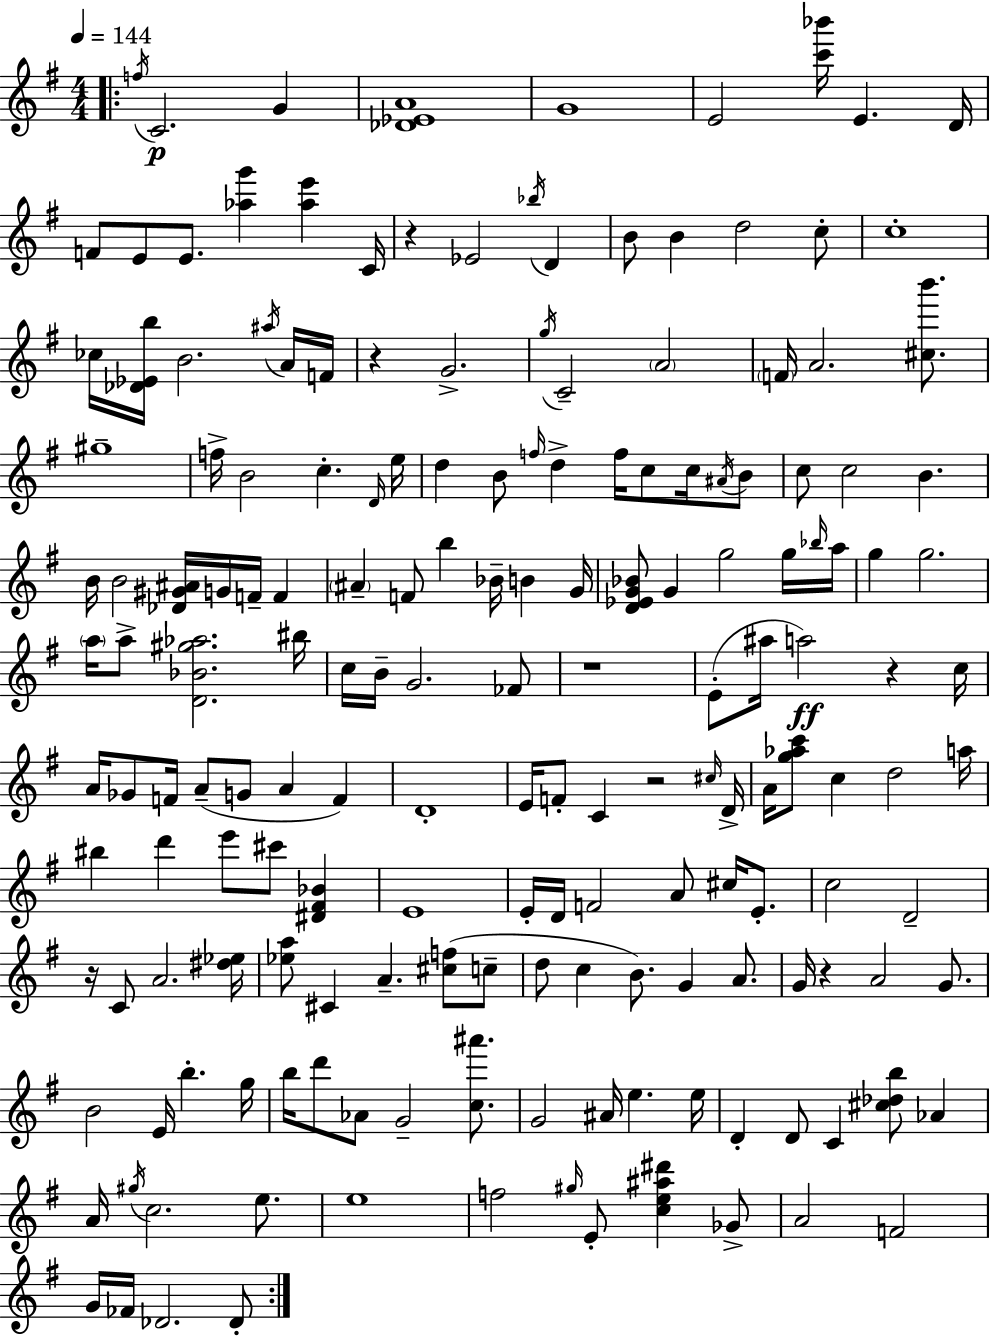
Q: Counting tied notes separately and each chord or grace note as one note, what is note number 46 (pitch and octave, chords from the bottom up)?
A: D5